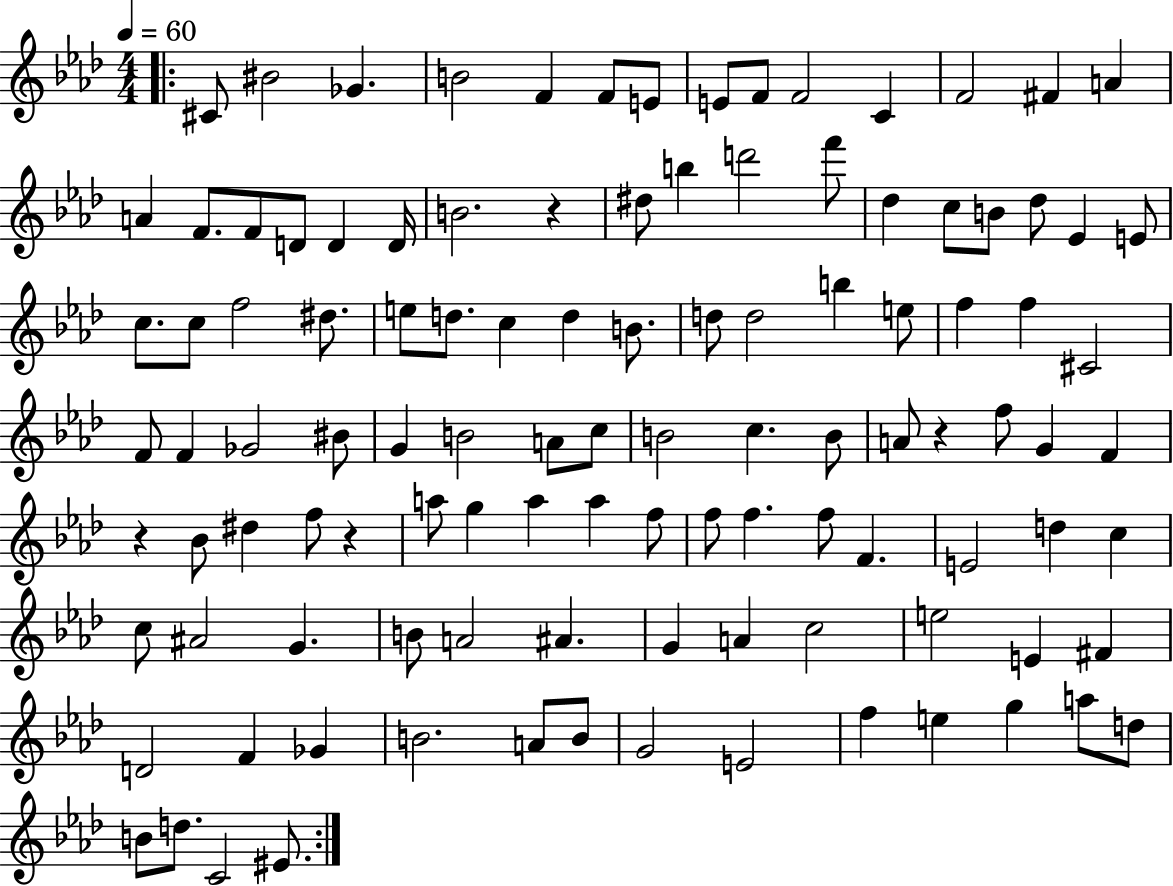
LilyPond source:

{
  \clef treble
  \numericTimeSignature
  \time 4/4
  \key aes \major
  \tempo 4 = 60
  \repeat volta 2 { \bar ".|:" cis'8 bis'2 ges'4. | b'2 f'4 f'8 e'8 | e'8 f'8 f'2 c'4 | f'2 fis'4 a'4 | \break a'4 f'8. f'8 d'8 d'4 d'16 | b'2. r4 | dis''8 b''4 d'''2 f'''8 | des''4 c''8 b'8 des''8 ees'4 e'8 | \break c''8. c''8 f''2 dis''8. | e''8 d''8. c''4 d''4 b'8. | d''8 d''2 b''4 e''8 | f''4 f''4 cis'2 | \break f'8 f'4 ges'2 bis'8 | g'4 b'2 a'8 c''8 | b'2 c''4. b'8 | a'8 r4 f''8 g'4 f'4 | \break r4 bes'8 dis''4 f''8 r4 | a''8 g''4 a''4 a''4 f''8 | f''8 f''4. f''8 f'4. | e'2 d''4 c''4 | \break c''8 ais'2 g'4. | b'8 a'2 ais'4. | g'4 a'4 c''2 | e''2 e'4 fis'4 | \break d'2 f'4 ges'4 | b'2. a'8 b'8 | g'2 e'2 | f''4 e''4 g''4 a''8 d''8 | \break b'8 d''8. c'2 eis'8. | }
}